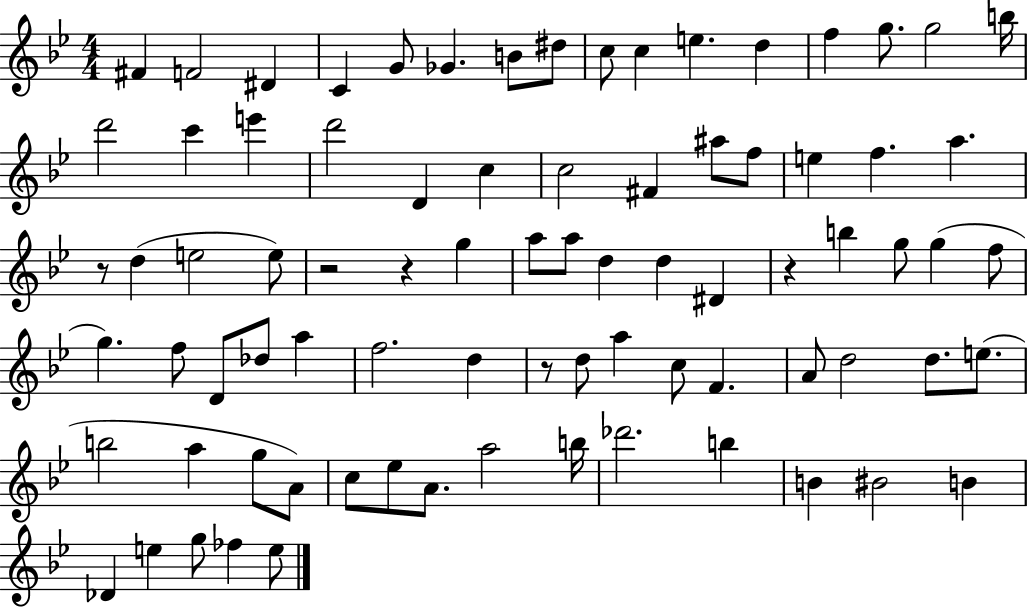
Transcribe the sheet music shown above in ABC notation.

X:1
T:
M:4/4
L:1/8
K:Bb
^F2 =F4 ^D2 | C2 G _G3 =B ^d | c c2 =e3 d2 | f2 g3/2 g4 =b/2 |
d'4 c'2 =e'2 | d'4 D2 c2 | c4 ^F2 ^a =f | =e2 f3 a3 |
z (d2 =e4 =e) | z4 z2 g2 | a a d2 d2 ^D2 | z2 =b2 g (g2 f |
g3) f D _d a2 | f6 d2 | z d a2 c F3 | A d4 d3/2 (=e3/2 |
=b4 a2 g A) | c e A3/2 a4 =b/2 | _d'6 =b2 | =B2 ^B4 =B2 |
_D2 =e2 g _f2 =e |]